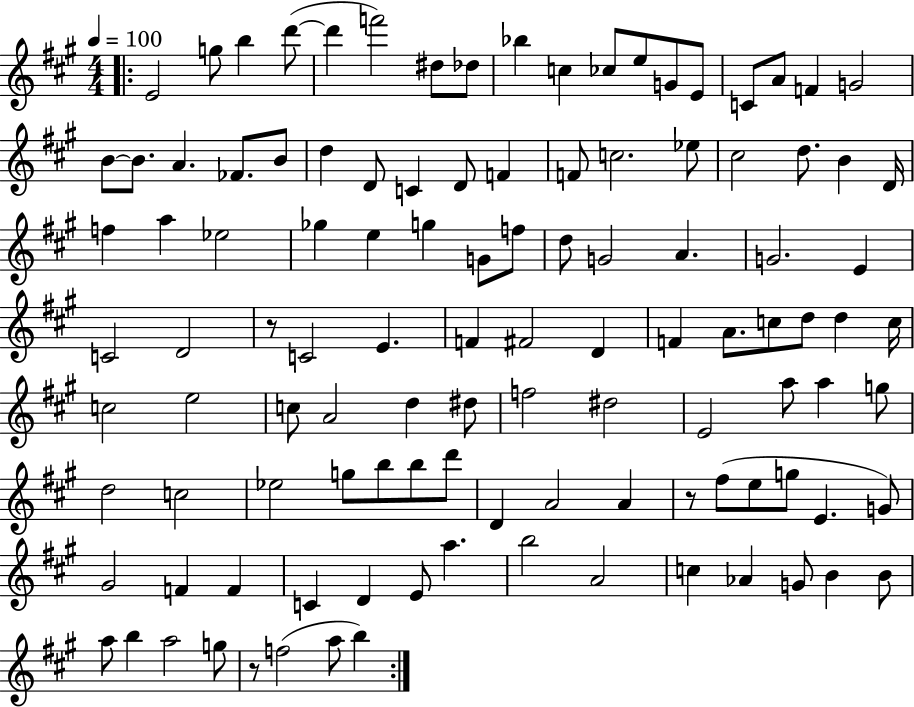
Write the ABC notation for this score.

X:1
T:
M:4/4
L:1/8
Q:1/4=100
K:A
|: E4 =g b2 (d'- | d'2 =f'4) ^d _d | _b2 =c2 _c e =G E | =C A =F2 =G4 |
B- B3/2 A3 _F3/2 B | d2 D =C2 D =F2 | =F =c6 _e | c4 d3/2 B2 D/2 |
=f2 a2 _e4 | _g2 e2 =g2 =G =f | d =G4 A3 | =G6 E2 |
=C4 D4 | z =C4 E3 | =F2 ^F4 D2 | =F2 A3/2 =c d d2 =c/2 |
=c4 e4 | =c A4 d2 ^d | =f4 ^d4 | E4 a a2 =g |
d4 =c4 | _e4 =g b b d' | D2 A4 A2 | z (f e =g E3 =G) |
G4 =F2 =F2 | =C2 D2 E a3 | b4 A4 | =c2 _A2 =G B2 B |
a b2 a4 =g | z (=f4 a b2) :|